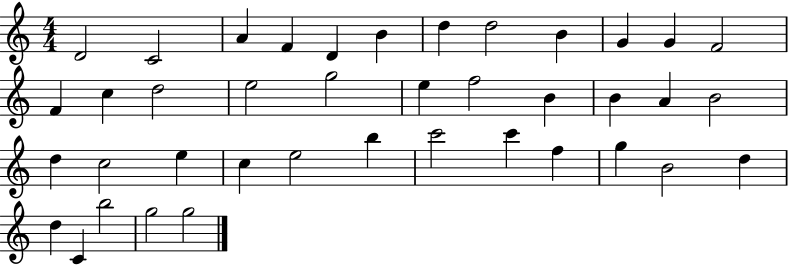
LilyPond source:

{
  \clef treble
  \numericTimeSignature
  \time 4/4
  \key c \major
  d'2 c'2 | a'4 f'4 d'4 b'4 | d''4 d''2 b'4 | g'4 g'4 f'2 | \break f'4 c''4 d''2 | e''2 g''2 | e''4 f''2 b'4 | b'4 a'4 b'2 | \break d''4 c''2 e''4 | c''4 e''2 b''4 | c'''2 c'''4 f''4 | g''4 b'2 d''4 | \break d''4 c'4 b''2 | g''2 g''2 | \bar "|."
}